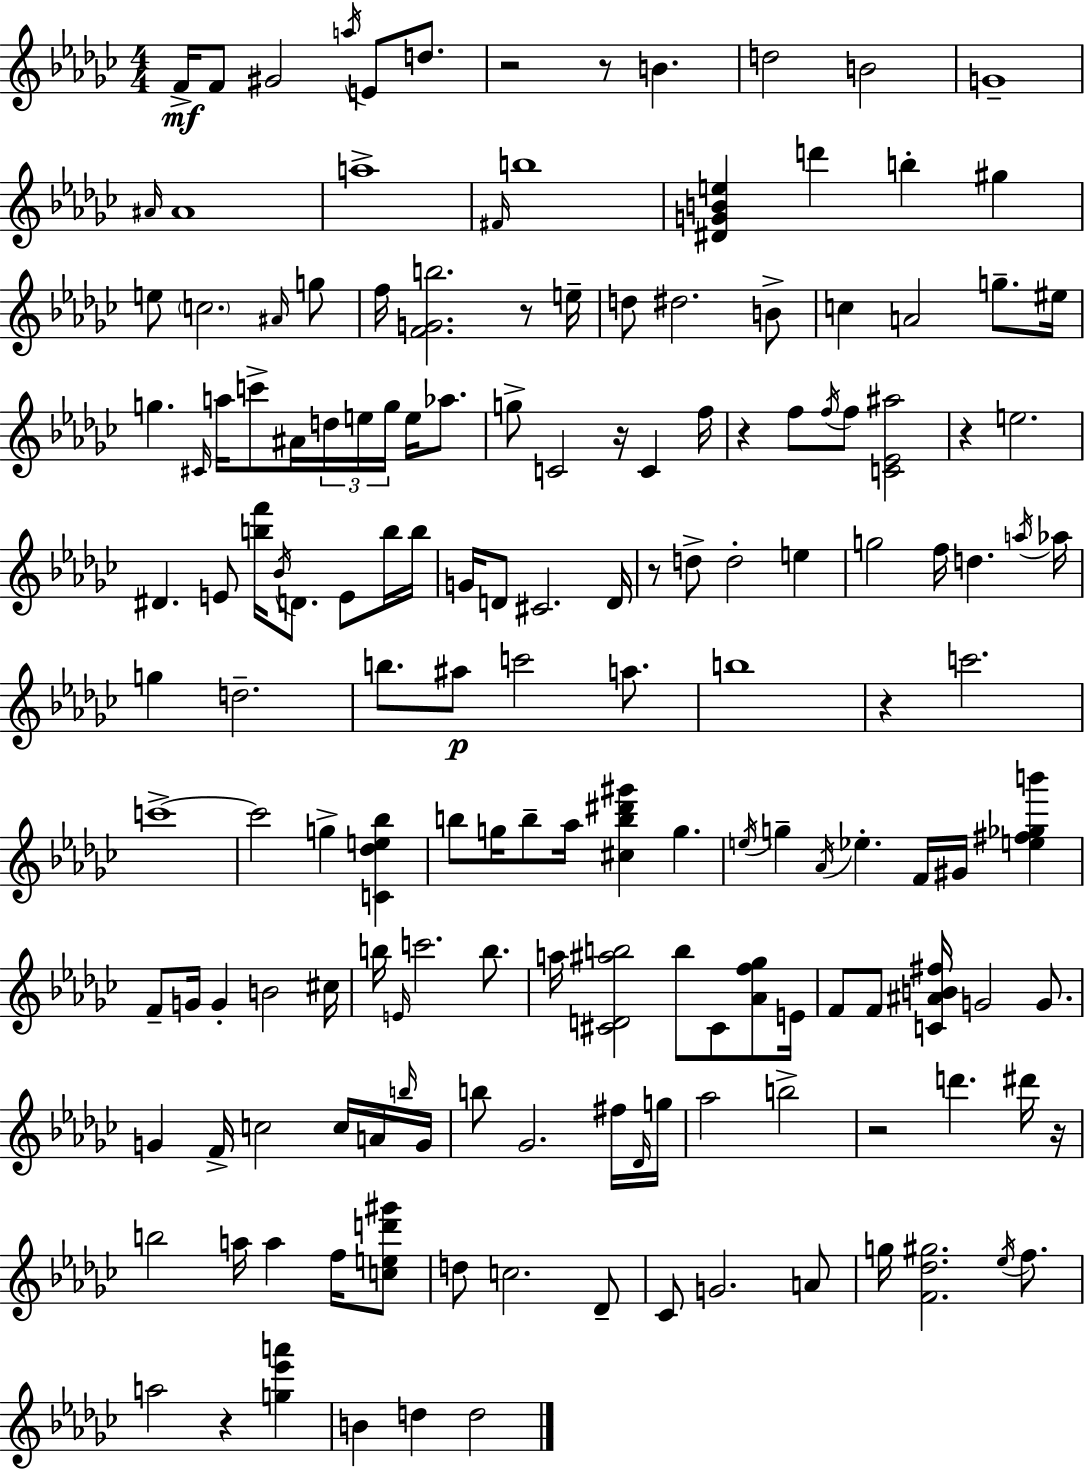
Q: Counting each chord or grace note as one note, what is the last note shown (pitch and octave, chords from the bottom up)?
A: D5